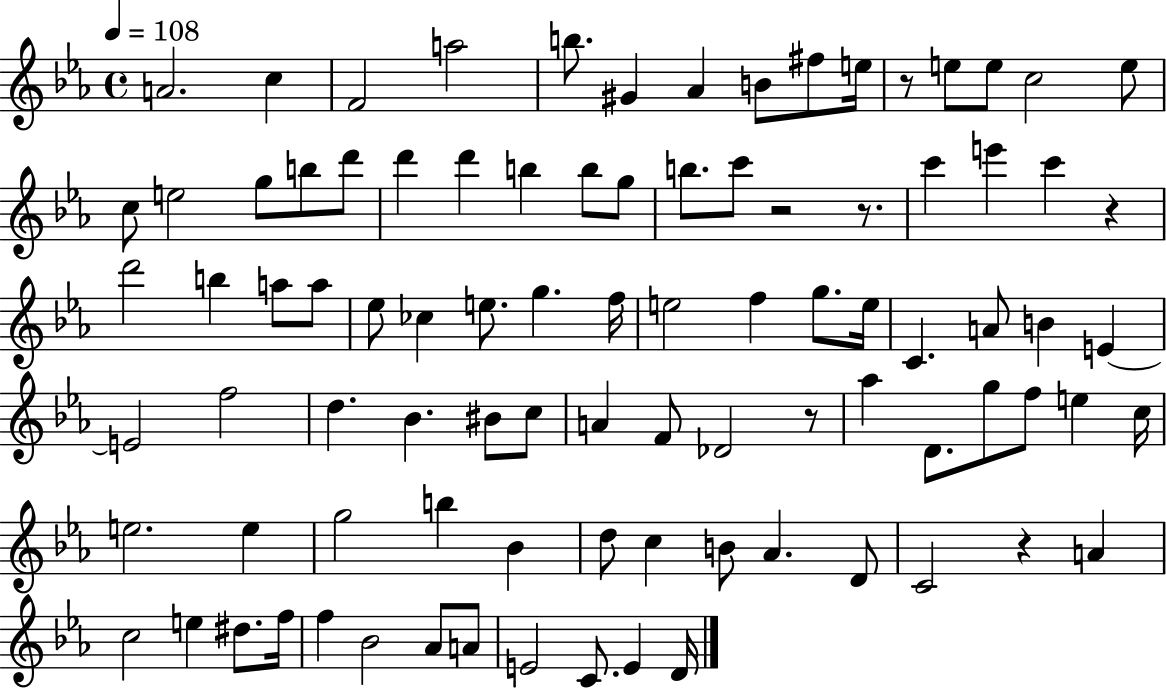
{
  \clef treble
  \time 4/4
  \defaultTimeSignature
  \key ees \major
  \tempo 4 = 108
  a'2. c''4 | f'2 a''2 | b''8. gis'4 aes'4 b'8 fis''8 e''16 | r8 e''8 e''8 c''2 e''8 | \break c''8 e''2 g''8 b''8 d'''8 | d'''4 d'''4 b''4 b''8 g''8 | b''8. c'''8 r2 r8. | c'''4 e'''4 c'''4 r4 | \break d'''2 b''4 a''8 a''8 | ees''8 ces''4 e''8. g''4. f''16 | e''2 f''4 g''8. e''16 | c'4. a'8 b'4 e'4~ | \break e'2 f''2 | d''4. bes'4. bis'8 c''8 | a'4 f'8 des'2 r8 | aes''4 d'8. g''8 f''8 e''4 c''16 | \break e''2. e''4 | g''2 b''4 bes'4 | d''8 c''4 b'8 aes'4. d'8 | c'2 r4 a'4 | \break c''2 e''4 dis''8. f''16 | f''4 bes'2 aes'8 a'8 | e'2 c'8. e'4 d'16 | \bar "|."
}